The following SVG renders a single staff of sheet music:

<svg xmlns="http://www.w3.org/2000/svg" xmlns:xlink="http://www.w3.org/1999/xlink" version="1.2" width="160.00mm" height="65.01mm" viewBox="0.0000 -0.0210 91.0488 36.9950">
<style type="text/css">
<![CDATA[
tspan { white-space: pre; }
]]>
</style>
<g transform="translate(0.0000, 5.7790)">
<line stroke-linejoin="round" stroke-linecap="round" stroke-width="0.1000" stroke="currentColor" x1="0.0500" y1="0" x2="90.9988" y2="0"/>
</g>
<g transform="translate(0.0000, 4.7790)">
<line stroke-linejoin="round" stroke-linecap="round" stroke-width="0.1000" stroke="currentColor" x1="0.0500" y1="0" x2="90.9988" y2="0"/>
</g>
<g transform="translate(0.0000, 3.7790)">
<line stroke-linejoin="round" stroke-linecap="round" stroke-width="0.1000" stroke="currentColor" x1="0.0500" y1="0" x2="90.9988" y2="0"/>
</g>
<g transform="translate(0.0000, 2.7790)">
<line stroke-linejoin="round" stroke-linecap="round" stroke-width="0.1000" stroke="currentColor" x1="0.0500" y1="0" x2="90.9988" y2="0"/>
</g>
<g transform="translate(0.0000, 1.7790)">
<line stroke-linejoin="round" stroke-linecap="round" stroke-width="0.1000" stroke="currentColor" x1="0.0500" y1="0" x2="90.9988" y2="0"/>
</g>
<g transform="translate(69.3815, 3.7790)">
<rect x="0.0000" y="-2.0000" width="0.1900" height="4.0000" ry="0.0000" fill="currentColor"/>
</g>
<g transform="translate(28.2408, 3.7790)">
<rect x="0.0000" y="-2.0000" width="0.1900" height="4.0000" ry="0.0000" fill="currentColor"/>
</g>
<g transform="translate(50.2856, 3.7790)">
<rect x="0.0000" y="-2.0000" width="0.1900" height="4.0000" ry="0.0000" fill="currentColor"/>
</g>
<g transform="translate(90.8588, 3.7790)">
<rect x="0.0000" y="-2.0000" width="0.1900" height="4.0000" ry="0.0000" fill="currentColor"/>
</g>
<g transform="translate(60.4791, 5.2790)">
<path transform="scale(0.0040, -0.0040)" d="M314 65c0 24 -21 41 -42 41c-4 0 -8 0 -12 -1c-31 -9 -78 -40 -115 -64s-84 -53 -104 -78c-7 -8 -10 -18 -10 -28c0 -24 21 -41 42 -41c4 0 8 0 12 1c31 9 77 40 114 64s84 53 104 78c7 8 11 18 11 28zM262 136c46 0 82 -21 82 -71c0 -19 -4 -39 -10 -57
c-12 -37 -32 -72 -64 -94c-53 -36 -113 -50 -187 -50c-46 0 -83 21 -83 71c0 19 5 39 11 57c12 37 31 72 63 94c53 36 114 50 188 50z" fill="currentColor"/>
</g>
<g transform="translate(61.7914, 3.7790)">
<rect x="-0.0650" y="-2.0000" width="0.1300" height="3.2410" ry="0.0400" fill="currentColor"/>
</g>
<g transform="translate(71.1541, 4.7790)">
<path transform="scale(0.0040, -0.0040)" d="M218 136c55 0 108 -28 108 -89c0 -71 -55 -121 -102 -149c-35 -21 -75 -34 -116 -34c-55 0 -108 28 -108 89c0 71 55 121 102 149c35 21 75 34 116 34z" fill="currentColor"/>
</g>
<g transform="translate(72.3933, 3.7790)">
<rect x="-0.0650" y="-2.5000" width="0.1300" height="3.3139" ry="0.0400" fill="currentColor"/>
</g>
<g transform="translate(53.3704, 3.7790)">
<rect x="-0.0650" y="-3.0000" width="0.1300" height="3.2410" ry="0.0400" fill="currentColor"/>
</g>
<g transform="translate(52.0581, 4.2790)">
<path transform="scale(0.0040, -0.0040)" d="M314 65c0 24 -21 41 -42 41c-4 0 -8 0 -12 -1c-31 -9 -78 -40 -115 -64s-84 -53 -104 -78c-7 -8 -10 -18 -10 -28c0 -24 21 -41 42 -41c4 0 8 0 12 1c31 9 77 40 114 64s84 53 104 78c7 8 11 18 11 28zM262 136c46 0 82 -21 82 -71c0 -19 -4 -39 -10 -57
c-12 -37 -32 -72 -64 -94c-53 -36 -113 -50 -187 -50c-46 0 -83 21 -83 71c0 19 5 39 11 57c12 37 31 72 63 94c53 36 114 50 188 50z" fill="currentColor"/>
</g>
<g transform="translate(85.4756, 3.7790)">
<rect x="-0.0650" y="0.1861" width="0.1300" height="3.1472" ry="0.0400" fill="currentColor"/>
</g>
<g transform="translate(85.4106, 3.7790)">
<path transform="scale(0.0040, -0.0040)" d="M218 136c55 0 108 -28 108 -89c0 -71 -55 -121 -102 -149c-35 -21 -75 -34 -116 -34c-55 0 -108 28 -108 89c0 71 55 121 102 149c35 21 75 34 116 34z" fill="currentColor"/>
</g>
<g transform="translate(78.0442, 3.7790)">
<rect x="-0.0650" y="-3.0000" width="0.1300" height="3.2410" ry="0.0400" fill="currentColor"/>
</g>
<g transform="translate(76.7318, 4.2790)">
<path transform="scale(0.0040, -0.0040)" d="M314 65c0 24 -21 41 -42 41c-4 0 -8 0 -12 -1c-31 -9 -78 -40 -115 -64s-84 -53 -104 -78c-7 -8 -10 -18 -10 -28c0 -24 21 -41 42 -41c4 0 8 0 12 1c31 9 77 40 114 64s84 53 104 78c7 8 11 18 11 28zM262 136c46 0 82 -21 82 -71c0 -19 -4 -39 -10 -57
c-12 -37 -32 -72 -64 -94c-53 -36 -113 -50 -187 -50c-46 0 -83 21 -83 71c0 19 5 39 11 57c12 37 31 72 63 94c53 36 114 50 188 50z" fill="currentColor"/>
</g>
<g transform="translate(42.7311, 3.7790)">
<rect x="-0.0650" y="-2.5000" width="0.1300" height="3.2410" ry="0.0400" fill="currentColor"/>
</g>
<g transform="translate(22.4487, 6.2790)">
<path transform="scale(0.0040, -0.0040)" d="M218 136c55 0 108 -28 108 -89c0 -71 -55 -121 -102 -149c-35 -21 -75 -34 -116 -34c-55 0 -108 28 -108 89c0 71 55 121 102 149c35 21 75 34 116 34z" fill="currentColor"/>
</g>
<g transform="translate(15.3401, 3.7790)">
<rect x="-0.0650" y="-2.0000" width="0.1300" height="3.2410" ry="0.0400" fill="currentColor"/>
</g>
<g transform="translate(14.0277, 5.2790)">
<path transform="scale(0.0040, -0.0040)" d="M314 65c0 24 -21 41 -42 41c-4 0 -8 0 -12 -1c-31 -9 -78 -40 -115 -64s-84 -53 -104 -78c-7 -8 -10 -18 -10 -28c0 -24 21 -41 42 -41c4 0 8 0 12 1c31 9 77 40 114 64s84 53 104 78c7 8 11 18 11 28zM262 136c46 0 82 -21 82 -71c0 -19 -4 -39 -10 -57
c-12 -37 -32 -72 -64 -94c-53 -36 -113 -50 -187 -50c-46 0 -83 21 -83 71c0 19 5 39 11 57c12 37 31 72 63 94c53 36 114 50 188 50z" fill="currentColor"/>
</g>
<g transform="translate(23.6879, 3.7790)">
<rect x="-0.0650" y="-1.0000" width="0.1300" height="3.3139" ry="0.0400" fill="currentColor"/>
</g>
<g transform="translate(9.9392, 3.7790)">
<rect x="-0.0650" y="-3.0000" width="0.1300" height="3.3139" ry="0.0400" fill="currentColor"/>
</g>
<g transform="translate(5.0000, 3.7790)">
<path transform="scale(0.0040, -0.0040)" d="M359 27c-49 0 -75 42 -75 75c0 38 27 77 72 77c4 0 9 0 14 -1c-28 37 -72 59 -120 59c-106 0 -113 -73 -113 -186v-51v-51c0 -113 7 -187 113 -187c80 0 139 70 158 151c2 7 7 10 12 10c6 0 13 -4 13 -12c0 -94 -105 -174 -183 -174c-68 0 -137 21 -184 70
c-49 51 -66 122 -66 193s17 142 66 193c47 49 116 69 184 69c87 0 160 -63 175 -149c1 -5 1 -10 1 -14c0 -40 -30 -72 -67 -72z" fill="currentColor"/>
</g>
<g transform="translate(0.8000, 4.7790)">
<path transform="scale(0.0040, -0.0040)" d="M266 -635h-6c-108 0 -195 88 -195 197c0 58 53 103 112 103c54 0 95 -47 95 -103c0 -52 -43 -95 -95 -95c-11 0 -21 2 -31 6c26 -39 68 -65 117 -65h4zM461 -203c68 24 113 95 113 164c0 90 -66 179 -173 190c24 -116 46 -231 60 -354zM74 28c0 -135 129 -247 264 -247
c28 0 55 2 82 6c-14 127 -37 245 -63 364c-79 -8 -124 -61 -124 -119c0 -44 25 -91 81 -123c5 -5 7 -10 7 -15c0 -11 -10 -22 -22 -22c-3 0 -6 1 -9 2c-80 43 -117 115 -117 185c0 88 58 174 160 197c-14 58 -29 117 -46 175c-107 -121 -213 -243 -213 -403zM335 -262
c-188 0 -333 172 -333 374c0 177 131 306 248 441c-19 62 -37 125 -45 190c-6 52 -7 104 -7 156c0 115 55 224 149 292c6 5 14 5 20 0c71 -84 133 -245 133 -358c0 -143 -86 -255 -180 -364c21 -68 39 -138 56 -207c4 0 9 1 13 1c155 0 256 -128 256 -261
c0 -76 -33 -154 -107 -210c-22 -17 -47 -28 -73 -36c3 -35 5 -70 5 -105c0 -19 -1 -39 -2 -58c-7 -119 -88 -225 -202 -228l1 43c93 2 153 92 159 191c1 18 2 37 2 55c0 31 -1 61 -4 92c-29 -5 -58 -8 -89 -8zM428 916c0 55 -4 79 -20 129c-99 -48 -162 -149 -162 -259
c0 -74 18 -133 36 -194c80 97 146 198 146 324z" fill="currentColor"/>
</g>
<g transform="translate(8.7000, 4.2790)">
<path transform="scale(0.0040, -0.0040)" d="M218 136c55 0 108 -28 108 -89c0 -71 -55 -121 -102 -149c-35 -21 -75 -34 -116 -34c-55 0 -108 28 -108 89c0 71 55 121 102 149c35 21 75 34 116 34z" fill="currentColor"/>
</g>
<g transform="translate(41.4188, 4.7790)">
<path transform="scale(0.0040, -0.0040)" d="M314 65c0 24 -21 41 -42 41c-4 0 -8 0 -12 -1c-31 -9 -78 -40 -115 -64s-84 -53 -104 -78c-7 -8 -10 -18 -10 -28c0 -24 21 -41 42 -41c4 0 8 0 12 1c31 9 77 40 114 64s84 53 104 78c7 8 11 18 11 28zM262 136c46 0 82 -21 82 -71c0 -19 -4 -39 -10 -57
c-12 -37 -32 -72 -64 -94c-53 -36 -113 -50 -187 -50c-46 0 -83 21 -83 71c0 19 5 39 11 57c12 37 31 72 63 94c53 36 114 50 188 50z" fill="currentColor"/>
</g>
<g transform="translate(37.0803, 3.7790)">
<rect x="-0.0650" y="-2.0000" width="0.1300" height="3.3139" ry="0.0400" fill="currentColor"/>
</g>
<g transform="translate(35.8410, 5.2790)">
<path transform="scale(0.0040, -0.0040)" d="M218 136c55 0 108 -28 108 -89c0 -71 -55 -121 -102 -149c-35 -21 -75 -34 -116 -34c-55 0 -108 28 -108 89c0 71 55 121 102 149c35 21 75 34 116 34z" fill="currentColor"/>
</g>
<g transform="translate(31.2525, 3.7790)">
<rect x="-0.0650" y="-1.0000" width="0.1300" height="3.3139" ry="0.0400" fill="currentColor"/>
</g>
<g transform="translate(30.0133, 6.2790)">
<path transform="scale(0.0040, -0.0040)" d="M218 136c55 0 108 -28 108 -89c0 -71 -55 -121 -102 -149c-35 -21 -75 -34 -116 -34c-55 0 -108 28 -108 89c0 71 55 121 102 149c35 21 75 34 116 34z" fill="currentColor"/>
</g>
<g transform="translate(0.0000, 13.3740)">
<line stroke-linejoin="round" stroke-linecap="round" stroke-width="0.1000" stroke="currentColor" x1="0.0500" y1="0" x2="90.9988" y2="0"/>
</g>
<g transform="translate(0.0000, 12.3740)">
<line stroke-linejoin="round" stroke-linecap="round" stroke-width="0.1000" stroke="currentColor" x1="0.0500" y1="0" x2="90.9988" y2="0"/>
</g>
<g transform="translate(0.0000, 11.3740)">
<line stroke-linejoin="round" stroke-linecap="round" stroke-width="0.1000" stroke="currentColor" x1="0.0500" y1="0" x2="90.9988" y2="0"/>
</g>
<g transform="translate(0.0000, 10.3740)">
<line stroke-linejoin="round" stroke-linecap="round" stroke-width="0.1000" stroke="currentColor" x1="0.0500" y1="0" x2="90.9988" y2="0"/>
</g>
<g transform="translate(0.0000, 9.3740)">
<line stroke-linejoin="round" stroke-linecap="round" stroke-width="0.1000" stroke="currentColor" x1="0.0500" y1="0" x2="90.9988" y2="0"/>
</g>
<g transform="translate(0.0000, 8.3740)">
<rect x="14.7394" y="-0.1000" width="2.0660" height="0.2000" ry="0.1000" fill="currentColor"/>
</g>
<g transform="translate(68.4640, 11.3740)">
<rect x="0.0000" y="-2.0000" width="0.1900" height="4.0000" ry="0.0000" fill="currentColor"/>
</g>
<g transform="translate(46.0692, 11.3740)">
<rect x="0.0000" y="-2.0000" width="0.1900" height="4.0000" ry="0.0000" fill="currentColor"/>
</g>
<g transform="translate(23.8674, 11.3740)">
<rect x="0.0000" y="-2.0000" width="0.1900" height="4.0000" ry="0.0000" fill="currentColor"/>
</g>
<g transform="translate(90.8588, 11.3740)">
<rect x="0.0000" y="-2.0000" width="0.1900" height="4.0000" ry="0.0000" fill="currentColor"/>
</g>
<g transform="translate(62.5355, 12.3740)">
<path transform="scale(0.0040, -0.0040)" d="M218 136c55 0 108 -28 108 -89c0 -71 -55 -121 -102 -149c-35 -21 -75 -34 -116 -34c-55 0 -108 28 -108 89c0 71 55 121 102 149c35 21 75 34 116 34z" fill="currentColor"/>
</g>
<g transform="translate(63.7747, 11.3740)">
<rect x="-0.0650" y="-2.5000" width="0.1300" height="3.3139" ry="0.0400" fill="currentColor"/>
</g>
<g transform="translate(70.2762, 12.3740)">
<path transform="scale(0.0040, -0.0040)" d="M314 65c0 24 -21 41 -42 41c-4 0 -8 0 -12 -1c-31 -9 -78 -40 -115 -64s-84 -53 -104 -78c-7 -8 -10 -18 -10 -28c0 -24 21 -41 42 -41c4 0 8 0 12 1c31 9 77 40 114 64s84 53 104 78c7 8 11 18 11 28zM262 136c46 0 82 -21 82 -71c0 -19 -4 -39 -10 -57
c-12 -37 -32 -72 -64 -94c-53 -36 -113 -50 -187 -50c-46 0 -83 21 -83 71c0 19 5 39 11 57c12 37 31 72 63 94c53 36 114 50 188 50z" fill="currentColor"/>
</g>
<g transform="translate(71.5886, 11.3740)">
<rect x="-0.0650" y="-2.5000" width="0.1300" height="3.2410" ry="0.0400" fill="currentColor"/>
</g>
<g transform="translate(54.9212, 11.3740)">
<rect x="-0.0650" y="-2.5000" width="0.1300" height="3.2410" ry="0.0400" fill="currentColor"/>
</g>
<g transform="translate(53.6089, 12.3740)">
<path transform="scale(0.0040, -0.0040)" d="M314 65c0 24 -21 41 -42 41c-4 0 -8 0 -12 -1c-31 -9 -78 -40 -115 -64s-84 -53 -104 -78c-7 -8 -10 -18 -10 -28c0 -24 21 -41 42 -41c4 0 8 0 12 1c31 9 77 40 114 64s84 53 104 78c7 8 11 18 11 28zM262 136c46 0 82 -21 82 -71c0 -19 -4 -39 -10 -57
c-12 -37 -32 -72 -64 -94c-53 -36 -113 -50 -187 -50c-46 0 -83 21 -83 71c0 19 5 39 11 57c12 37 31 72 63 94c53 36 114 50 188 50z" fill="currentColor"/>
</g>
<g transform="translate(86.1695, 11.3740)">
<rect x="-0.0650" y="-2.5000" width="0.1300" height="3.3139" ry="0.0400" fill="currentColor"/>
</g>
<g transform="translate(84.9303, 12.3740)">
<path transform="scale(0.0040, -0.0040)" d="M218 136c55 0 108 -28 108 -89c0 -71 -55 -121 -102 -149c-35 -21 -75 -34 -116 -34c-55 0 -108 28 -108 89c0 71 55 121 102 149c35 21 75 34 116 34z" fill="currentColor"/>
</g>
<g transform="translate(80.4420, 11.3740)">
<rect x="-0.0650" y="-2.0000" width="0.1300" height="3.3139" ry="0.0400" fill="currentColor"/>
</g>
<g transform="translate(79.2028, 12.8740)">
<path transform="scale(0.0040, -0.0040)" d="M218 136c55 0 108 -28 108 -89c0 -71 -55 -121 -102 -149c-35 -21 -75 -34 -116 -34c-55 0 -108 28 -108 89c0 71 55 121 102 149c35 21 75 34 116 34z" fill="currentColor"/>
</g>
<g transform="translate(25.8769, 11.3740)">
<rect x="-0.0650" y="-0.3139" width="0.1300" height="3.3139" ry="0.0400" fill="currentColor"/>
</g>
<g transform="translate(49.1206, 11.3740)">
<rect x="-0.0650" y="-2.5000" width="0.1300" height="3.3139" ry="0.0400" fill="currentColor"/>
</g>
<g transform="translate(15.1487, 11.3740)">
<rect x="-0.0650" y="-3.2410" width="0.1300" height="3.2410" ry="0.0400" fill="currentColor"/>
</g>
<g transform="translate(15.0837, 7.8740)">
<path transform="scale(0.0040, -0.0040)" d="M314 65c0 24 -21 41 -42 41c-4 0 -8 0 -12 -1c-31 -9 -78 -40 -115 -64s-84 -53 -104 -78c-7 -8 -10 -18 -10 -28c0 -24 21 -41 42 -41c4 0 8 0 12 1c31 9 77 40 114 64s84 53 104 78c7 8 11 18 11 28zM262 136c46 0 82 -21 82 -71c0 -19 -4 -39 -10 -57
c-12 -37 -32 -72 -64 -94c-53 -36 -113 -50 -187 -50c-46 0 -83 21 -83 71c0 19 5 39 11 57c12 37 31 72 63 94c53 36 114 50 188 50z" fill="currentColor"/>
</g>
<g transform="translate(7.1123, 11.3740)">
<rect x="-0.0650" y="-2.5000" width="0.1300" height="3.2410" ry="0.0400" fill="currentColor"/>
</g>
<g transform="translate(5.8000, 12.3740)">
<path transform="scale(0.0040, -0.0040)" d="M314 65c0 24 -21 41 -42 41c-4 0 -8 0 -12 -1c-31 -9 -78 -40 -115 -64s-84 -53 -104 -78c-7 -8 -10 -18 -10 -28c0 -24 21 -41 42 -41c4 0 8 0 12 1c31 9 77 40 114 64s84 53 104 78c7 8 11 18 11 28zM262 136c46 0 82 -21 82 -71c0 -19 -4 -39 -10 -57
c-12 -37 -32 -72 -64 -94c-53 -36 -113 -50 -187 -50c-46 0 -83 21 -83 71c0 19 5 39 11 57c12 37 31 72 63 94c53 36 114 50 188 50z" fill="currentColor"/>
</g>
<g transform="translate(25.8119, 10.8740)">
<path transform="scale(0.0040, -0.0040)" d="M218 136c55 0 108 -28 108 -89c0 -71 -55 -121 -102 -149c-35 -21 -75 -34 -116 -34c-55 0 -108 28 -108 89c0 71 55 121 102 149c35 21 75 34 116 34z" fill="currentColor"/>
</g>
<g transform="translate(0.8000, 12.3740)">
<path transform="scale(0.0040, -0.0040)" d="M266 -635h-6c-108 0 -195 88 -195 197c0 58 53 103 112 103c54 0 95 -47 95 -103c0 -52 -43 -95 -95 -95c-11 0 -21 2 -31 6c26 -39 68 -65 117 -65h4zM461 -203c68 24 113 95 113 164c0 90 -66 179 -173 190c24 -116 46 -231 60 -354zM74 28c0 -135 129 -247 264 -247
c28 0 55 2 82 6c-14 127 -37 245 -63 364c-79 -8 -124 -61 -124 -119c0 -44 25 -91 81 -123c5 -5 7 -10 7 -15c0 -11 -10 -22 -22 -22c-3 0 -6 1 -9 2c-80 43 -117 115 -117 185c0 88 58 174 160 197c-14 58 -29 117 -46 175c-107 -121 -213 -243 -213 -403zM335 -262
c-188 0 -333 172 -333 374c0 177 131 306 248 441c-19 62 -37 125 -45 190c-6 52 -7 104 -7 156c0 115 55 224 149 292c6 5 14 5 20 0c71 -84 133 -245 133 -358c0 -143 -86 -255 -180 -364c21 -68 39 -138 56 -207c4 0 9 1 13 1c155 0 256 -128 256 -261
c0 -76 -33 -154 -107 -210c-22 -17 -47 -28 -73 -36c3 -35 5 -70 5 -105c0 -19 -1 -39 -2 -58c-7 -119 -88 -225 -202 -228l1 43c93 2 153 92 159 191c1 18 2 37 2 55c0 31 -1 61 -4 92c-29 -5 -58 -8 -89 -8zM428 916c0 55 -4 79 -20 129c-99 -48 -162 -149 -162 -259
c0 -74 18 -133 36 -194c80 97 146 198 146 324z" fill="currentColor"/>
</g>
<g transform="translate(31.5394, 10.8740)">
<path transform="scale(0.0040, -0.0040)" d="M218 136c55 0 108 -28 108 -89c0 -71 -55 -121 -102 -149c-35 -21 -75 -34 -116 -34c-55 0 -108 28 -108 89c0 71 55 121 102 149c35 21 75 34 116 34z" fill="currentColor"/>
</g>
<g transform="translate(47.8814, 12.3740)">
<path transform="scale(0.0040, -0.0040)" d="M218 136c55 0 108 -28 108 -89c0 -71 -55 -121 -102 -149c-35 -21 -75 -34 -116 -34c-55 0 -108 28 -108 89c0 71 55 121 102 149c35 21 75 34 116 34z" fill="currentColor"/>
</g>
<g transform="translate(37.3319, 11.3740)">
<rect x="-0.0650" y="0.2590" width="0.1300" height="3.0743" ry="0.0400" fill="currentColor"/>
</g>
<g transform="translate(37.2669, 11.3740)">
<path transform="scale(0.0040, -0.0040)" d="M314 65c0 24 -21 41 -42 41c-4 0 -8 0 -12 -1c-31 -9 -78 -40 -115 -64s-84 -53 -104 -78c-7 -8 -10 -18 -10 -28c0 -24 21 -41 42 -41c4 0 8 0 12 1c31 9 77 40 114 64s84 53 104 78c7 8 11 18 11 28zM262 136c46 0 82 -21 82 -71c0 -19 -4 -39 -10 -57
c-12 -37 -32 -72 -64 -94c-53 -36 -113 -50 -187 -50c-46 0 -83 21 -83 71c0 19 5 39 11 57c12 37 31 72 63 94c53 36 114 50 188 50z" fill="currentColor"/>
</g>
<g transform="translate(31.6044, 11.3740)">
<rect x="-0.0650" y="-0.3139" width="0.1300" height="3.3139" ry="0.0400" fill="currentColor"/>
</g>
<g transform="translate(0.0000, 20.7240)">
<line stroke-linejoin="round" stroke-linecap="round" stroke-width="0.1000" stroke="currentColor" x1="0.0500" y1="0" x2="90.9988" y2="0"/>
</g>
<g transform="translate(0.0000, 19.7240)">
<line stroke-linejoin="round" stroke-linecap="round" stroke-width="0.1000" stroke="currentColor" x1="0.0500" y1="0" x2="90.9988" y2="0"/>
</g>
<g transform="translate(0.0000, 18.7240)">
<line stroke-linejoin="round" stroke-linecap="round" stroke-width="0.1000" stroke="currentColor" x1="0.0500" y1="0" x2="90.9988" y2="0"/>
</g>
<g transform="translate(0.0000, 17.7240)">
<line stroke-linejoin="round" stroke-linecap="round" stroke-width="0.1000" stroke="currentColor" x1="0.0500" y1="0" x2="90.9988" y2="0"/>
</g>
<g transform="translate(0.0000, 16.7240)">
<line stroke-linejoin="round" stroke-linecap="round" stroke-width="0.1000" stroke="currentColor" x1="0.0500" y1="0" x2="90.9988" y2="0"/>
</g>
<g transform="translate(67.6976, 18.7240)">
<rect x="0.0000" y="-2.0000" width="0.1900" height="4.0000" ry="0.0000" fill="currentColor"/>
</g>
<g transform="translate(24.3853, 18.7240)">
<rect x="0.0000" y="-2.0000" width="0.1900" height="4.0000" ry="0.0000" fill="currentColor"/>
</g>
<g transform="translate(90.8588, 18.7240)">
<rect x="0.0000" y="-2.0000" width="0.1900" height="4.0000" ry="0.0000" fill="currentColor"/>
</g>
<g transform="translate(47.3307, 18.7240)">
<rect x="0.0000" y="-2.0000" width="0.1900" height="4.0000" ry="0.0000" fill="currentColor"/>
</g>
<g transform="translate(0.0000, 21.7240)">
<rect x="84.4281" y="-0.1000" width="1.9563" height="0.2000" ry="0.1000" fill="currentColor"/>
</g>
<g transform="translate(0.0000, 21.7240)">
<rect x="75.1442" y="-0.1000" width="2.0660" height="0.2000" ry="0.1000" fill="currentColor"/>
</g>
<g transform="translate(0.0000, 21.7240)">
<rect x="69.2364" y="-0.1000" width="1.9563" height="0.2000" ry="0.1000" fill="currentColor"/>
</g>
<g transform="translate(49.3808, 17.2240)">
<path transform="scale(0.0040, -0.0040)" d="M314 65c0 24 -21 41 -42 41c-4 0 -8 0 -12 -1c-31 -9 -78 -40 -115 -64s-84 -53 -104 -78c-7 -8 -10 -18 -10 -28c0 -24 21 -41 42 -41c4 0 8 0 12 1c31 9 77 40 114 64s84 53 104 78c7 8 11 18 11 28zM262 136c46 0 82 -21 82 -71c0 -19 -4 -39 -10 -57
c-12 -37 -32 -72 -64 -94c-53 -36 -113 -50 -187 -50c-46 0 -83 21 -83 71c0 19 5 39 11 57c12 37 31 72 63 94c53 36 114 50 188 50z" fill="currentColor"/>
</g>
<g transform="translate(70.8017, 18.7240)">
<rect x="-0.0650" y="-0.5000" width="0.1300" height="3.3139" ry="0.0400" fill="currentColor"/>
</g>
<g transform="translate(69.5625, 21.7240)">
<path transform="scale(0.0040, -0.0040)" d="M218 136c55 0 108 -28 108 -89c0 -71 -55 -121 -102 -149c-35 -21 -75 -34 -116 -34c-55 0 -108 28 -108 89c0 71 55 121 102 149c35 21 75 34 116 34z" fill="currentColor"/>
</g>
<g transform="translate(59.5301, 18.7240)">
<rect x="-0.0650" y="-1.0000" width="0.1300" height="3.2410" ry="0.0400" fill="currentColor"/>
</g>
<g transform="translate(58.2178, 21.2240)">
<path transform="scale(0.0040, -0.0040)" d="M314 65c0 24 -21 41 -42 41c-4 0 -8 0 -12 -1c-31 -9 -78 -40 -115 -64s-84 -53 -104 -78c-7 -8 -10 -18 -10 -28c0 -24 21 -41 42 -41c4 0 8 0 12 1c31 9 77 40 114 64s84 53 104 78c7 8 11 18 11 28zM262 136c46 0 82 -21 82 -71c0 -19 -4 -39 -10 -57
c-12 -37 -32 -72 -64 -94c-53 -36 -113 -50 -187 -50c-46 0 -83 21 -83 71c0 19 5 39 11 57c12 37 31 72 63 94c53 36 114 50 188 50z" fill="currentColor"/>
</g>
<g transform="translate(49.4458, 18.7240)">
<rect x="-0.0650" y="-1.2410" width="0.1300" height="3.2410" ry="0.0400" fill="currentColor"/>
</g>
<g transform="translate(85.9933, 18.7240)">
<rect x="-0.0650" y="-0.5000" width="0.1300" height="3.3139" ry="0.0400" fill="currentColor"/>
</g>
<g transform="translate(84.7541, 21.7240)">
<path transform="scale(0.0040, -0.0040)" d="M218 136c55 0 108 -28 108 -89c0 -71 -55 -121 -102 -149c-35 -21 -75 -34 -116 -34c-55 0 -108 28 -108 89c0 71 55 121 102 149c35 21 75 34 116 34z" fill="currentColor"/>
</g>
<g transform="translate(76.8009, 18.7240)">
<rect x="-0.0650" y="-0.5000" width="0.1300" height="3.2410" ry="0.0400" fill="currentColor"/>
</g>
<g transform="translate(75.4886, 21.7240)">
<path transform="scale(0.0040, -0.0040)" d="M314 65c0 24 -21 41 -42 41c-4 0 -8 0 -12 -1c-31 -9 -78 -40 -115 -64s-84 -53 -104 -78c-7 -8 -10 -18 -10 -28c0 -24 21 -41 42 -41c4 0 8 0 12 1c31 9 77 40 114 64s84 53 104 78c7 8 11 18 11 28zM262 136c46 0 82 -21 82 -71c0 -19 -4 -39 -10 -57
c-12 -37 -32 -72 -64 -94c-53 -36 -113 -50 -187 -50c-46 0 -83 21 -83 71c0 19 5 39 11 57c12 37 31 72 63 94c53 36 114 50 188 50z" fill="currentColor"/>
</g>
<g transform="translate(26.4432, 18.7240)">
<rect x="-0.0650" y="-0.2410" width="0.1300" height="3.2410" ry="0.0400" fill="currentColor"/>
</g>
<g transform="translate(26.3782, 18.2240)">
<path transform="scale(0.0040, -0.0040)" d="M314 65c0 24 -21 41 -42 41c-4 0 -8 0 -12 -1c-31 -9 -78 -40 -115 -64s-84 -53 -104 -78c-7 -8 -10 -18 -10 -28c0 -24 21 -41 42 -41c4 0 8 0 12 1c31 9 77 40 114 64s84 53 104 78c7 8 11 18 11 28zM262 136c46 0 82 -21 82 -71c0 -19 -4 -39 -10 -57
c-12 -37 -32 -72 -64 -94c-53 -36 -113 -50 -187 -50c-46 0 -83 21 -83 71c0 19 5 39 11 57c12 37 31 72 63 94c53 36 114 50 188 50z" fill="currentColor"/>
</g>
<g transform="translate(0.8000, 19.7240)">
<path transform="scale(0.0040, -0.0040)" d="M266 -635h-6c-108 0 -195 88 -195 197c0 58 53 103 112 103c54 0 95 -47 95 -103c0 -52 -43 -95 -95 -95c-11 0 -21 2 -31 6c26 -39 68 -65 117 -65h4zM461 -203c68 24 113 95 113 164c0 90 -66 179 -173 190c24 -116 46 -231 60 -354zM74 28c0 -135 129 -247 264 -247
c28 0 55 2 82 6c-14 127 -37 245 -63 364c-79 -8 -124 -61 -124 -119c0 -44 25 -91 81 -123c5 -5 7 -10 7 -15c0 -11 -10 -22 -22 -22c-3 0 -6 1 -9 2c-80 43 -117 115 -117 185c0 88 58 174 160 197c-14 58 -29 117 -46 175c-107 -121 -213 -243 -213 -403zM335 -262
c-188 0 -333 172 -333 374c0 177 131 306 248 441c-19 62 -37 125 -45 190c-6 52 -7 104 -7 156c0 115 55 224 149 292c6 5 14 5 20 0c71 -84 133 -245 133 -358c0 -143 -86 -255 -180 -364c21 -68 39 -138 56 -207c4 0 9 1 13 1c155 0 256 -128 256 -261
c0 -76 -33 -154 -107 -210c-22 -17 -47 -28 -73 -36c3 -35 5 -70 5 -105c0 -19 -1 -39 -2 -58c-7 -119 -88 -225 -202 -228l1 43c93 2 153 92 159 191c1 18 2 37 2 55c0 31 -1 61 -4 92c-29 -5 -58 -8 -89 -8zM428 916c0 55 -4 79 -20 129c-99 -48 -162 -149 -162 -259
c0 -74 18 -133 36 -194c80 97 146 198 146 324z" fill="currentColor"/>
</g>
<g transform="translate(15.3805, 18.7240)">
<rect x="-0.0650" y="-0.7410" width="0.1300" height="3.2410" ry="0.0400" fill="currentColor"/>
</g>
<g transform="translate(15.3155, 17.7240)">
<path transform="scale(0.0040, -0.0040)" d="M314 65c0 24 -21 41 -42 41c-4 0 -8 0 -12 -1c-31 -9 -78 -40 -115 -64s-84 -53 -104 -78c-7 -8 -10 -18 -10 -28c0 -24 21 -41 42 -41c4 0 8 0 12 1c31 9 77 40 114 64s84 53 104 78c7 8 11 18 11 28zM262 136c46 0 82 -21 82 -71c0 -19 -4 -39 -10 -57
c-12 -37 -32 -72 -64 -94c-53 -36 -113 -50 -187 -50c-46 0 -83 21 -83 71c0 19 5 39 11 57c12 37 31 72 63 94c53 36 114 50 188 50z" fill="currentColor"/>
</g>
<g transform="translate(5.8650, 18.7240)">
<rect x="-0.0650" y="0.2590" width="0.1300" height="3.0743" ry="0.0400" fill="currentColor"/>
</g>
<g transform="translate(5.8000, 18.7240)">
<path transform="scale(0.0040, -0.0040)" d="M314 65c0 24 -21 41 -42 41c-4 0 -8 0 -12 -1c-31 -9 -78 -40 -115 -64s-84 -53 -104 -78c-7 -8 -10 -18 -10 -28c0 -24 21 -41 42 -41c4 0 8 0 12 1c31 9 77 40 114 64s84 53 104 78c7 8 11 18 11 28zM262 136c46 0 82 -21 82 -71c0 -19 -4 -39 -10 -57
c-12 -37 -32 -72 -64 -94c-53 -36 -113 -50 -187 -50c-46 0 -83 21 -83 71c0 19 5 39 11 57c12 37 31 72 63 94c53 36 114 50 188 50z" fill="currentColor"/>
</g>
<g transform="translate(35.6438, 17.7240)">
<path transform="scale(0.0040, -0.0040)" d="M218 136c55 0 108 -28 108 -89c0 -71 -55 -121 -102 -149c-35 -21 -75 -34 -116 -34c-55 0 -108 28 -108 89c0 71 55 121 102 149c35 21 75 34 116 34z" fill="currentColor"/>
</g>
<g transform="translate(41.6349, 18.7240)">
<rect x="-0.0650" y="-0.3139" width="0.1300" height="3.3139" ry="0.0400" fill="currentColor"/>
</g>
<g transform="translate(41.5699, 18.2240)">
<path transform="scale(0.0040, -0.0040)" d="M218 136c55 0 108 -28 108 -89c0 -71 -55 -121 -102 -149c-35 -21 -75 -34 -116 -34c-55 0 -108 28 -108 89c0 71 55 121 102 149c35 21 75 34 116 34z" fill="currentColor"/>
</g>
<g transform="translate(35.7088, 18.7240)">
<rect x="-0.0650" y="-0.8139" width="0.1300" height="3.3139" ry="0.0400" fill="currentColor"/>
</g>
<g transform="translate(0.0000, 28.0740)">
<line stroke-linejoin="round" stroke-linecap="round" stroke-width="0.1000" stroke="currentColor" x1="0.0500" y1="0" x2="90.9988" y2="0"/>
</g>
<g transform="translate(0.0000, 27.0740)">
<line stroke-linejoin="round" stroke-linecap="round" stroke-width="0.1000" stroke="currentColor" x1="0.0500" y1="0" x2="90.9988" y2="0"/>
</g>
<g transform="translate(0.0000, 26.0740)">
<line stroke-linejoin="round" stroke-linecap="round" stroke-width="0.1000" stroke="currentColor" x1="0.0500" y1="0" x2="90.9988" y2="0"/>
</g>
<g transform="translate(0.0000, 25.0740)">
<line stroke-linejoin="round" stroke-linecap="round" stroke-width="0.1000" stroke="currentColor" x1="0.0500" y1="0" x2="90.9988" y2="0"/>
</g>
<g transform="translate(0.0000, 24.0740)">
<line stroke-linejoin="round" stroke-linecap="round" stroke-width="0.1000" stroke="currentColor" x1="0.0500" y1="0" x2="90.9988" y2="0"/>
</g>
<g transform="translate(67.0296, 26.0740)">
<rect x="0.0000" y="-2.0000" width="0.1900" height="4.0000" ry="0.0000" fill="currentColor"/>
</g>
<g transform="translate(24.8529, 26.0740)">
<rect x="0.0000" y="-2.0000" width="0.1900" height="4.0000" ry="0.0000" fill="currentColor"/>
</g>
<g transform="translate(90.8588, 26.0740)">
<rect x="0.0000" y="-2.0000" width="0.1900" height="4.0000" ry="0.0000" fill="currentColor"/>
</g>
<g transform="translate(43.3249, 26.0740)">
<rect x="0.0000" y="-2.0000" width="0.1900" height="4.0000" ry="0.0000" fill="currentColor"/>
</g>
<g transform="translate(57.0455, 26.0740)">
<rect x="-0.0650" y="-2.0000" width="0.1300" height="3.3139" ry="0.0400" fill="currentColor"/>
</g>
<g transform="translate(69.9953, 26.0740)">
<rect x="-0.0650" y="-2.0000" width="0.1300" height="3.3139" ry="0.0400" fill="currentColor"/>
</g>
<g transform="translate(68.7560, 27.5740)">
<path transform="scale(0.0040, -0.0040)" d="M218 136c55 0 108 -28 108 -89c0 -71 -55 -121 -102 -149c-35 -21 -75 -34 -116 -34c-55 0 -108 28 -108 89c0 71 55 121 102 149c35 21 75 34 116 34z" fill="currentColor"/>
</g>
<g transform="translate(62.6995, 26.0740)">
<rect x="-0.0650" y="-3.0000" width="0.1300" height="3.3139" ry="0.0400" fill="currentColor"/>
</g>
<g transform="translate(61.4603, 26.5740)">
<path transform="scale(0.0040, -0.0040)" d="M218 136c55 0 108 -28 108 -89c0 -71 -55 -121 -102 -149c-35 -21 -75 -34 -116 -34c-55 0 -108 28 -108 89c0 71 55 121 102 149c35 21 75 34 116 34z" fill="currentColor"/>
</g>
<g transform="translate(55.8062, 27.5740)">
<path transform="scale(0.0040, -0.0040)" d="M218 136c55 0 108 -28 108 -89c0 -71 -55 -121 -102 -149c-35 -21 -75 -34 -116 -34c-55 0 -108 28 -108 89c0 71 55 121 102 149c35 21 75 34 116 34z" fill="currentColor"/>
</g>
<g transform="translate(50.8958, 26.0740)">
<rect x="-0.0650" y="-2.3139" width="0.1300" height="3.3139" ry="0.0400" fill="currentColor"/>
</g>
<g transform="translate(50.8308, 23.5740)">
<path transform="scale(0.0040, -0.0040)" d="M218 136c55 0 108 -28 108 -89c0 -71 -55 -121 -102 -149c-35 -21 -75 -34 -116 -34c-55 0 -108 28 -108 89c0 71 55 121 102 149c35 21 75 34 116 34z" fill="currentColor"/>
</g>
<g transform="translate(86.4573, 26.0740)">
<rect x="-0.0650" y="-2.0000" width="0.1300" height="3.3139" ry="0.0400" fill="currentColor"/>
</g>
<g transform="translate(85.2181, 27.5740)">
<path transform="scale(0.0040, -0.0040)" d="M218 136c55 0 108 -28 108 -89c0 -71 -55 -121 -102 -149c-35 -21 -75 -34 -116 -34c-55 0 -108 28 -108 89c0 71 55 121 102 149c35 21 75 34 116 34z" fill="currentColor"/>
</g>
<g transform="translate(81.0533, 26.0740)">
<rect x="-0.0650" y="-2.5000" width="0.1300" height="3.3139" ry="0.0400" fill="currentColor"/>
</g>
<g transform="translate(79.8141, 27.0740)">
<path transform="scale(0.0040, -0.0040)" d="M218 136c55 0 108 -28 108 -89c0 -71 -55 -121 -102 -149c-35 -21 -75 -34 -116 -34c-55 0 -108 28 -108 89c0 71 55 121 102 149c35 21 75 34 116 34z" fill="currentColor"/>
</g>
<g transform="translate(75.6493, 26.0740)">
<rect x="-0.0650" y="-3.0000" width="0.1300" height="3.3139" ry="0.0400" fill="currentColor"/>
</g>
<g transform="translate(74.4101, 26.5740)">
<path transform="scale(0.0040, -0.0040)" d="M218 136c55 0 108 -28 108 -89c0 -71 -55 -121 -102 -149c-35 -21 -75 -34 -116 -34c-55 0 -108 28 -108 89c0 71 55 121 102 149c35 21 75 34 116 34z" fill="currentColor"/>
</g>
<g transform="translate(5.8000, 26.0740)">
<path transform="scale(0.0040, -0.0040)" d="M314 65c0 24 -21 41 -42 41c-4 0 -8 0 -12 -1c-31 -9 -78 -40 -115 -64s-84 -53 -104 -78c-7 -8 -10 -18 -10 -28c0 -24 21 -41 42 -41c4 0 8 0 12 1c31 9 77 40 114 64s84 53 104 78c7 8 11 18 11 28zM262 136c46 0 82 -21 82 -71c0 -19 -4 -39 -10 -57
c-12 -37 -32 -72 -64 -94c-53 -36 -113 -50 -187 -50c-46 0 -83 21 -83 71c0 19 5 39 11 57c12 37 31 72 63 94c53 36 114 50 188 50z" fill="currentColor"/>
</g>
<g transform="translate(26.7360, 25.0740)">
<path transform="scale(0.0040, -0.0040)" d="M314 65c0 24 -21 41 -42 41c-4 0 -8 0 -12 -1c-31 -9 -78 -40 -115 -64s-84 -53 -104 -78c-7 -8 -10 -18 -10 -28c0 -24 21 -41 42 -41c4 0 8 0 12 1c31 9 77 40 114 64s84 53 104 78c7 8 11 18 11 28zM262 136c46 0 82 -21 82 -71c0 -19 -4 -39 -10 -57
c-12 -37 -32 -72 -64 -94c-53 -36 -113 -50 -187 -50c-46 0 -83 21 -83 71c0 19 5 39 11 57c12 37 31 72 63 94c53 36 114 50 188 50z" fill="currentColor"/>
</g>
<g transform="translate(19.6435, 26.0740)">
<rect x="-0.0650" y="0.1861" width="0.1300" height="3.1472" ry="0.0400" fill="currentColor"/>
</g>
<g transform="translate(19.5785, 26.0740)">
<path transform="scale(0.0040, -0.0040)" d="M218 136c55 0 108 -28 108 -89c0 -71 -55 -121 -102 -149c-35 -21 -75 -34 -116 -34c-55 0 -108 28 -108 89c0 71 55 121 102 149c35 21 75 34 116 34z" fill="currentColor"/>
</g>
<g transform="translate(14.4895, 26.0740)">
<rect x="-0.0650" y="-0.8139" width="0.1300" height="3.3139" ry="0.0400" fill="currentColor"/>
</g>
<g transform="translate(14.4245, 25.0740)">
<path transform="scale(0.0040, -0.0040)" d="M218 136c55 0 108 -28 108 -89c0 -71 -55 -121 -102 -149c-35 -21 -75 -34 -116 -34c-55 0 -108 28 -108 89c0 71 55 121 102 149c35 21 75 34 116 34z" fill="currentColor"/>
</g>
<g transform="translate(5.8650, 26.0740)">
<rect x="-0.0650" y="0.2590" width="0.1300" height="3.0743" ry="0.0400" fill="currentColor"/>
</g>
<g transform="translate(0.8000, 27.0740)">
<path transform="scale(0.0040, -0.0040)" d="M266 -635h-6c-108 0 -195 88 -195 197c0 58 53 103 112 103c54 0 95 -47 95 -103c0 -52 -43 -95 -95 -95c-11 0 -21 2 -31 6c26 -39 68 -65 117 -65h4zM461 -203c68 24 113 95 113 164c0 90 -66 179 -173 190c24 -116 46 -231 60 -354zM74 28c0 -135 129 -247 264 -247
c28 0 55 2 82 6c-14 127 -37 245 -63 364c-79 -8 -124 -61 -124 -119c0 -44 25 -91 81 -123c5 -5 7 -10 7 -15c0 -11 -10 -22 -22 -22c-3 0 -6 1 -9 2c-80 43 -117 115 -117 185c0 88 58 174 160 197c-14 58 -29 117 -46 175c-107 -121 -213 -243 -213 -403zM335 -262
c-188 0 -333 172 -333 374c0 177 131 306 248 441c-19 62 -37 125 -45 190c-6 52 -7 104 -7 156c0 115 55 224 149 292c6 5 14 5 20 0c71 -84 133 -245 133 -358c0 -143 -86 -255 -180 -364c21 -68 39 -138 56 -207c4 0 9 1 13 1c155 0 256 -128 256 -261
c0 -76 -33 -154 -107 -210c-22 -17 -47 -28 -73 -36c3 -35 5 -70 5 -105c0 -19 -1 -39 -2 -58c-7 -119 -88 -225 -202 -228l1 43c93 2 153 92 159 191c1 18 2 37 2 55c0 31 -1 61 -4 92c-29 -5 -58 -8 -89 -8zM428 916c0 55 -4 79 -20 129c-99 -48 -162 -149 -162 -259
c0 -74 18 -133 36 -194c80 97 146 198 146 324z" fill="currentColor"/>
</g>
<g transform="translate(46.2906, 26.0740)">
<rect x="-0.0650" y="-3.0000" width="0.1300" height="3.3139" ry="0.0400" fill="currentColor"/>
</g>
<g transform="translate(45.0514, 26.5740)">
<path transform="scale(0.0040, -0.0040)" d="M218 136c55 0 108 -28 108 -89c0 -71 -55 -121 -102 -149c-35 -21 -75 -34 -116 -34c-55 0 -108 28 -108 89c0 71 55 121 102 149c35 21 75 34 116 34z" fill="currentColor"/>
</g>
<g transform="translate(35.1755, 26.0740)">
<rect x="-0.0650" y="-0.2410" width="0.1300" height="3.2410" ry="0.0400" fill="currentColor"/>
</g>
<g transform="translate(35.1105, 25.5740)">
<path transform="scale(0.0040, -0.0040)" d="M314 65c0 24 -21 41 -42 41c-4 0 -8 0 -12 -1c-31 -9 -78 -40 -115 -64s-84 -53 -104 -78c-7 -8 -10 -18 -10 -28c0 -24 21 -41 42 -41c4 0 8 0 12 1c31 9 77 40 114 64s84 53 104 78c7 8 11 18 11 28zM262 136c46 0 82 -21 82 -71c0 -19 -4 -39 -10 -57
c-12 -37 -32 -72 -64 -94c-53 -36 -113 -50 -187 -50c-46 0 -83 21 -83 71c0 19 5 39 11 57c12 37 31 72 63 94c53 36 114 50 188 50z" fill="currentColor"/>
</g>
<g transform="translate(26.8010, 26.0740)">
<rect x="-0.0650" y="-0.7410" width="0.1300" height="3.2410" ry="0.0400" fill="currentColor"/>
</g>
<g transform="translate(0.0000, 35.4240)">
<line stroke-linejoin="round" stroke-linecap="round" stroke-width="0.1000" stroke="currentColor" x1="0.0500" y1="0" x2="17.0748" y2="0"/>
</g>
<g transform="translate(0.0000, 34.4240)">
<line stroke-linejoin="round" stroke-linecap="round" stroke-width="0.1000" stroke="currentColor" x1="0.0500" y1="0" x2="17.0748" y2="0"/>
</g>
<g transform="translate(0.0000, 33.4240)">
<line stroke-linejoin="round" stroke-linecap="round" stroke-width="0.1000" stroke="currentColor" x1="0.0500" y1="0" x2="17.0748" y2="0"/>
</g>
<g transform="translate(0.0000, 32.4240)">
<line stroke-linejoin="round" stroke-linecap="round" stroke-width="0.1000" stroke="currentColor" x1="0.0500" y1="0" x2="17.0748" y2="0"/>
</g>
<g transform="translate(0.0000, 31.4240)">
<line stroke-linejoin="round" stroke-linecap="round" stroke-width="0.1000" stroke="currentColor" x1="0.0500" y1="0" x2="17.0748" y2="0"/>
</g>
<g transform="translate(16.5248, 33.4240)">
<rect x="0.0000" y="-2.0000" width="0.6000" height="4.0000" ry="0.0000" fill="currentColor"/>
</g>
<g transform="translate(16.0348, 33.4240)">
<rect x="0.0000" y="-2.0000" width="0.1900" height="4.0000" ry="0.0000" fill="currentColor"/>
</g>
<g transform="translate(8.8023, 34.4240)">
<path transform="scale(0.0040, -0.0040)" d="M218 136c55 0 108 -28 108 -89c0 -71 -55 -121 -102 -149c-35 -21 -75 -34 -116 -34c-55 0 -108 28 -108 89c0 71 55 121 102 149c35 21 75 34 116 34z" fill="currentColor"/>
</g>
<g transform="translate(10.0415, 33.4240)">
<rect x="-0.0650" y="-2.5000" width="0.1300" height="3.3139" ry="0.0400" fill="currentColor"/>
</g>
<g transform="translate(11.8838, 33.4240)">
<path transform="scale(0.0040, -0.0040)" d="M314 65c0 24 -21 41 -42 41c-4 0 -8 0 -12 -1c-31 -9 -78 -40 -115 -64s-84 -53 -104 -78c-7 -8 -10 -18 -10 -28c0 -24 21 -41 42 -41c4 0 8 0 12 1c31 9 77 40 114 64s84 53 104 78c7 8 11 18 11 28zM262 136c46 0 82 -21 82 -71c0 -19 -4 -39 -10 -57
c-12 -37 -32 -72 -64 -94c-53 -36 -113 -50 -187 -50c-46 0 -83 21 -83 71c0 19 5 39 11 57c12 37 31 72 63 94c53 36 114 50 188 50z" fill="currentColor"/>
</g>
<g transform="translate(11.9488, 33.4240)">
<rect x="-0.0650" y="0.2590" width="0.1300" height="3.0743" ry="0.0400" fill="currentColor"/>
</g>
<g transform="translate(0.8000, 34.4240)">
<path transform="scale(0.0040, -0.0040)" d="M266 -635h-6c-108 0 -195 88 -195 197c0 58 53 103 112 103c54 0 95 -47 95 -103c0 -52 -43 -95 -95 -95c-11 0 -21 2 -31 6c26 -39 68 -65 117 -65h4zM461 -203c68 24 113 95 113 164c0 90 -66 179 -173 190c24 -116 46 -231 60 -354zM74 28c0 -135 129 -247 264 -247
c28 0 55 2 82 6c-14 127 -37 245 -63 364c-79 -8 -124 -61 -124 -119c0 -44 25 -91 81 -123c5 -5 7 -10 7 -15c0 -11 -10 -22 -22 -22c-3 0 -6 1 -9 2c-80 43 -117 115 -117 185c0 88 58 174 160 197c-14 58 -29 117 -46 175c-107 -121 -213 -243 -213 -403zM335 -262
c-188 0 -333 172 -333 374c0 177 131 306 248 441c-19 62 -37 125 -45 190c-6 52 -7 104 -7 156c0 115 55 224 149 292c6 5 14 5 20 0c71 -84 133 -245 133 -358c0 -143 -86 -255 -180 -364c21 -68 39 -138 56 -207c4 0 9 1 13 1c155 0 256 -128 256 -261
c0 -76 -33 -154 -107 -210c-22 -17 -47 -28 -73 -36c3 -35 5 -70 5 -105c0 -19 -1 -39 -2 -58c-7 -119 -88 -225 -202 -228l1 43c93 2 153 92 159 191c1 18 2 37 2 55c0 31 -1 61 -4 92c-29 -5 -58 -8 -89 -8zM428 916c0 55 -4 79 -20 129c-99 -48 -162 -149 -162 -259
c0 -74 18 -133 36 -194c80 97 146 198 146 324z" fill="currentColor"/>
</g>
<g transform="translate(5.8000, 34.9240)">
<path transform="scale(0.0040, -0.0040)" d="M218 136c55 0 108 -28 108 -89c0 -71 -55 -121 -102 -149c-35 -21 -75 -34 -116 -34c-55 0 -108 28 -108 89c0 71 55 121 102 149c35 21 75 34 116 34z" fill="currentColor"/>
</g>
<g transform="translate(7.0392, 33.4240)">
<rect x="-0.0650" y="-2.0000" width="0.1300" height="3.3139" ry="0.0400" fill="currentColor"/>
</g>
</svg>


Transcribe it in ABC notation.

X:1
T:
M:C
L:1/8
K:C
A2 F4 D2 | D2 F2 G4 | A4 F4 | G2 A4 B2 |
G4 b4 | c2 c2 B4 | G2 G4 G2 | G4 F2 G2 |
B4 d4 | c4 d2 c2 | e4 D4 | C2 C4 C2 |
B4 d2 B2 | d4 c4 | A2 g2 F2 A2 | F2 A2 G2 F2 |
F2 G2 B4 |]